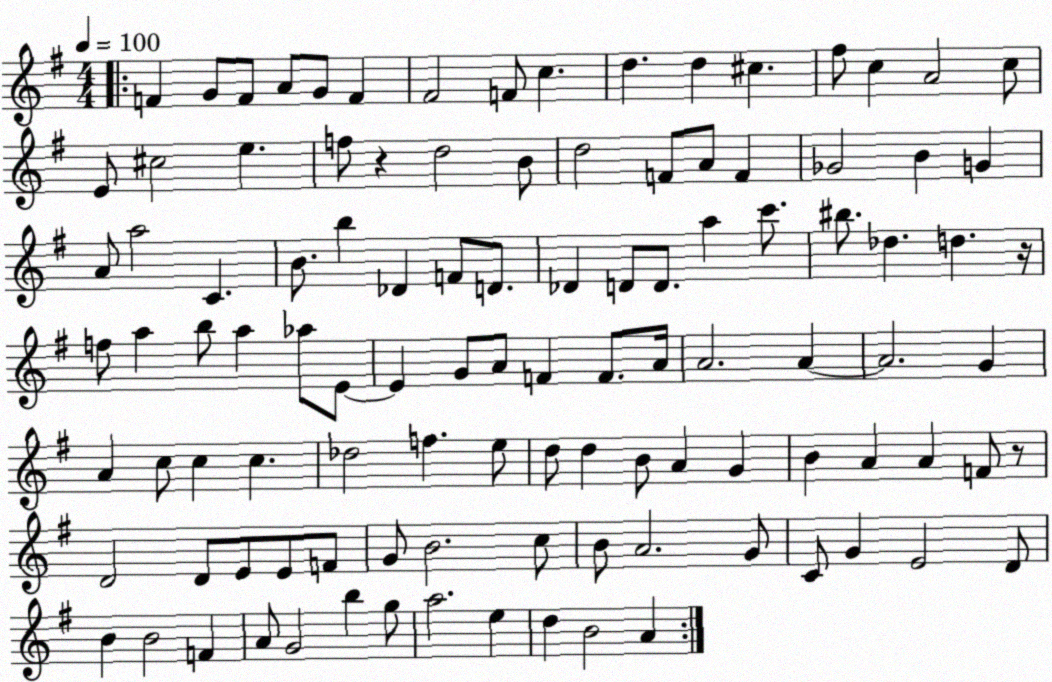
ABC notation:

X:1
T:
M:4/4
L:1/8
Q:1/4=100
K:G
|: =F2 G =F A G =F2 | F4 =F c3 | d3 d2 ^c3 | f c2 A4 c |
E ^c4 e3 | =f z2 d4 B | d4 =F A =F2 | _G4 B2 =G2 |
A a4 C3 | B3/2 b2 _D2 =F =D3/2 | _D2 =D =D3/2 a2 c'3/2 | ^b3/2 _d3 =d3 z/2 |
=f a2 b a2 _a E- | E2 G A =F2 =F3/2 A/2 | A6 A2- | A6 G2 |
A2 c c2 c3 | _d4 =f3 e | d d2 B A2 G2 | B2 A2 A2 =F z |
D4 D E E =F | G B6 c | B A6 G | C G2 E4 D |
B2 B4 =F2 | A G4 b2 g | a6 e2 | d2 B4 A2 :|